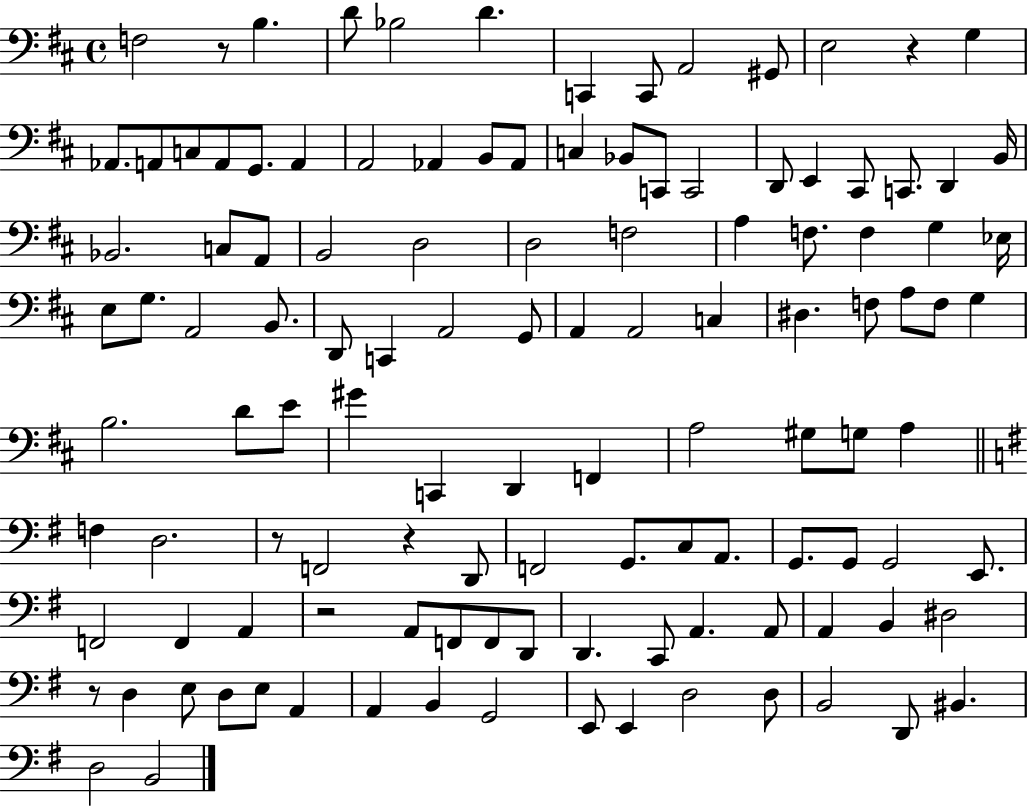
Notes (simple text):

F3/h R/e B3/q. D4/e Bb3/h D4/q. C2/q C2/e A2/h G#2/e E3/h R/q G3/q Ab2/e. A2/e C3/e A2/e G2/e. A2/q A2/h Ab2/q B2/e Ab2/e C3/q Bb2/e C2/e C2/h D2/e E2/q C#2/e C2/e. D2/q B2/s Bb2/h. C3/e A2/e B2/h D3/h D3/h F3/h A3/q F3/e. F3/q G3/q Eb3/s E3/e G3/e. A2/h B2/e. D2/e C2/q A2/h G2/e A2/q A2/h C3/q D#3/q. F3/e A3/e F3/e G3/q B3/h. D4/e E4/e G#4/q C2/q D2/q F2/q A3/h G#3/e G3/e A3/q F3/q D3/h. R/e F2/h R/q D2/e F2/h G2/e. C3/e A2/e. G2/e. G2/e G2/h E2/e. F2/h F2/q A2/q R/h A2/e F2/e F2/e D2/e D2/q. C2/e A2/q. A2/e A2/q B2/q D#3/h R/e D3/q E3/e D3/e E3/e A2/q A2/q B2/q G2/h E2/e E2/q D3/h D3/e B2/h D2/e B#2/q. D3/h B2/h